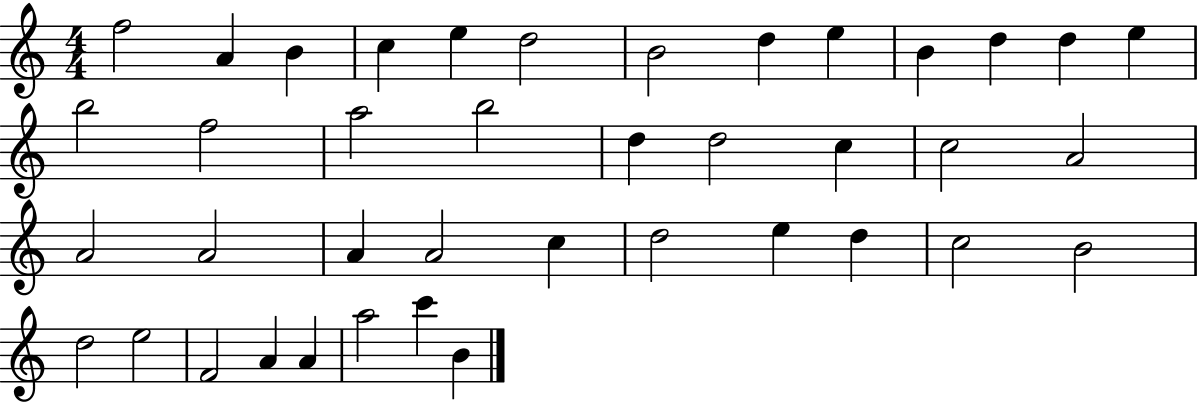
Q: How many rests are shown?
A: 0